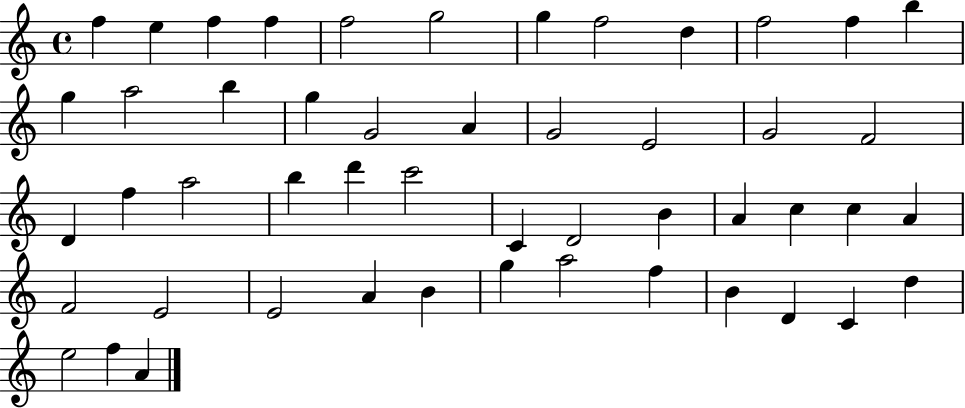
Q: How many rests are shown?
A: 0